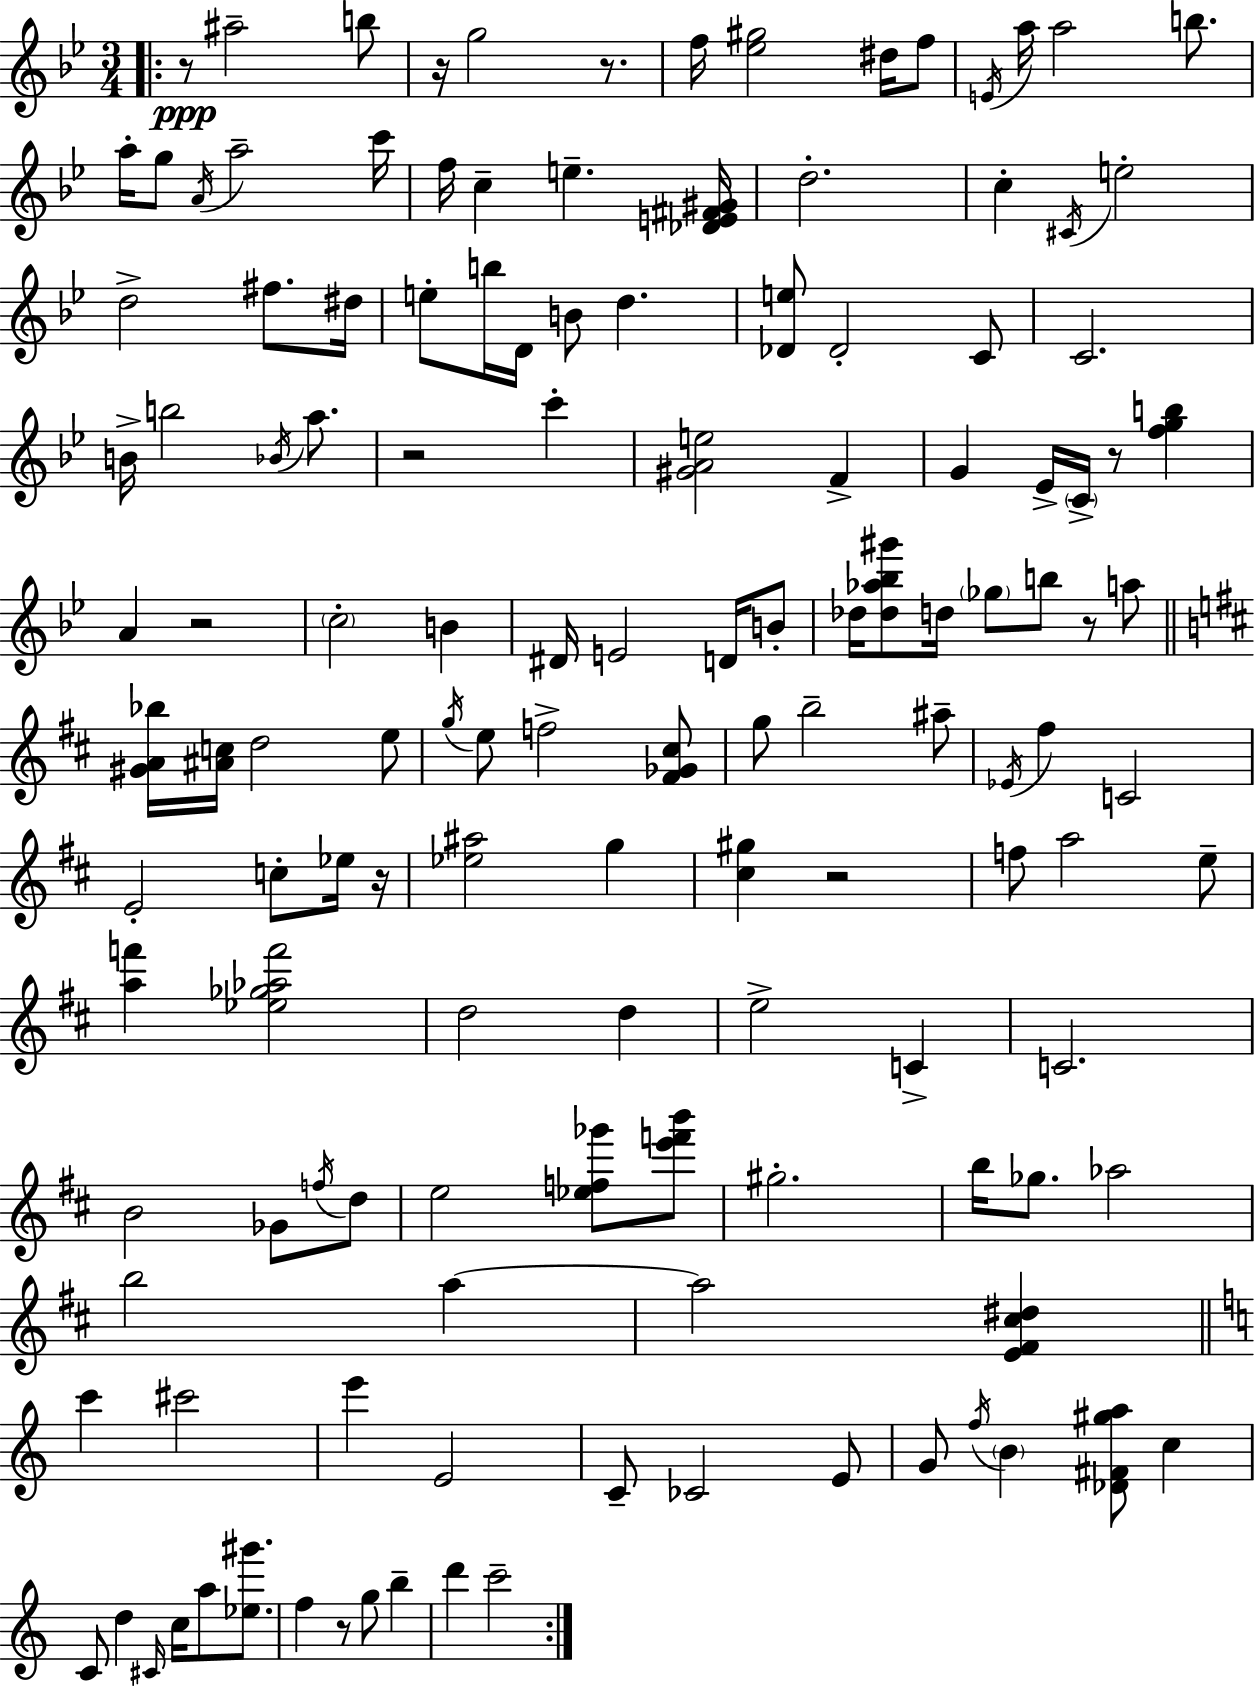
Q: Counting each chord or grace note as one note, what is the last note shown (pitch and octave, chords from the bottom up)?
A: C6